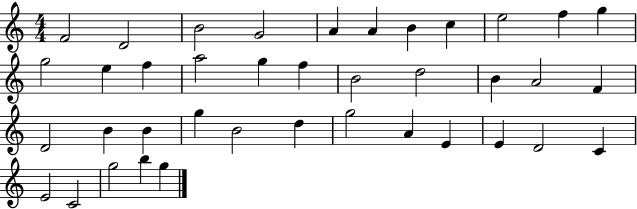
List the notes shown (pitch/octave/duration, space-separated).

F4/h D4/h B4/h G4/h A4/q A4/q B4/q C5/q E5/h F5/q G5/q G5/h E5/q F5/q A5/h G5/q F5/q B4/h D5/h B4/q A4/h F4/q D4/h B4/q B4/q G5/q B4/h D5/q G5/h A4/q E4/q E4/q D4/h C4/q E4/h C4/h G5/h B5/q G5/q